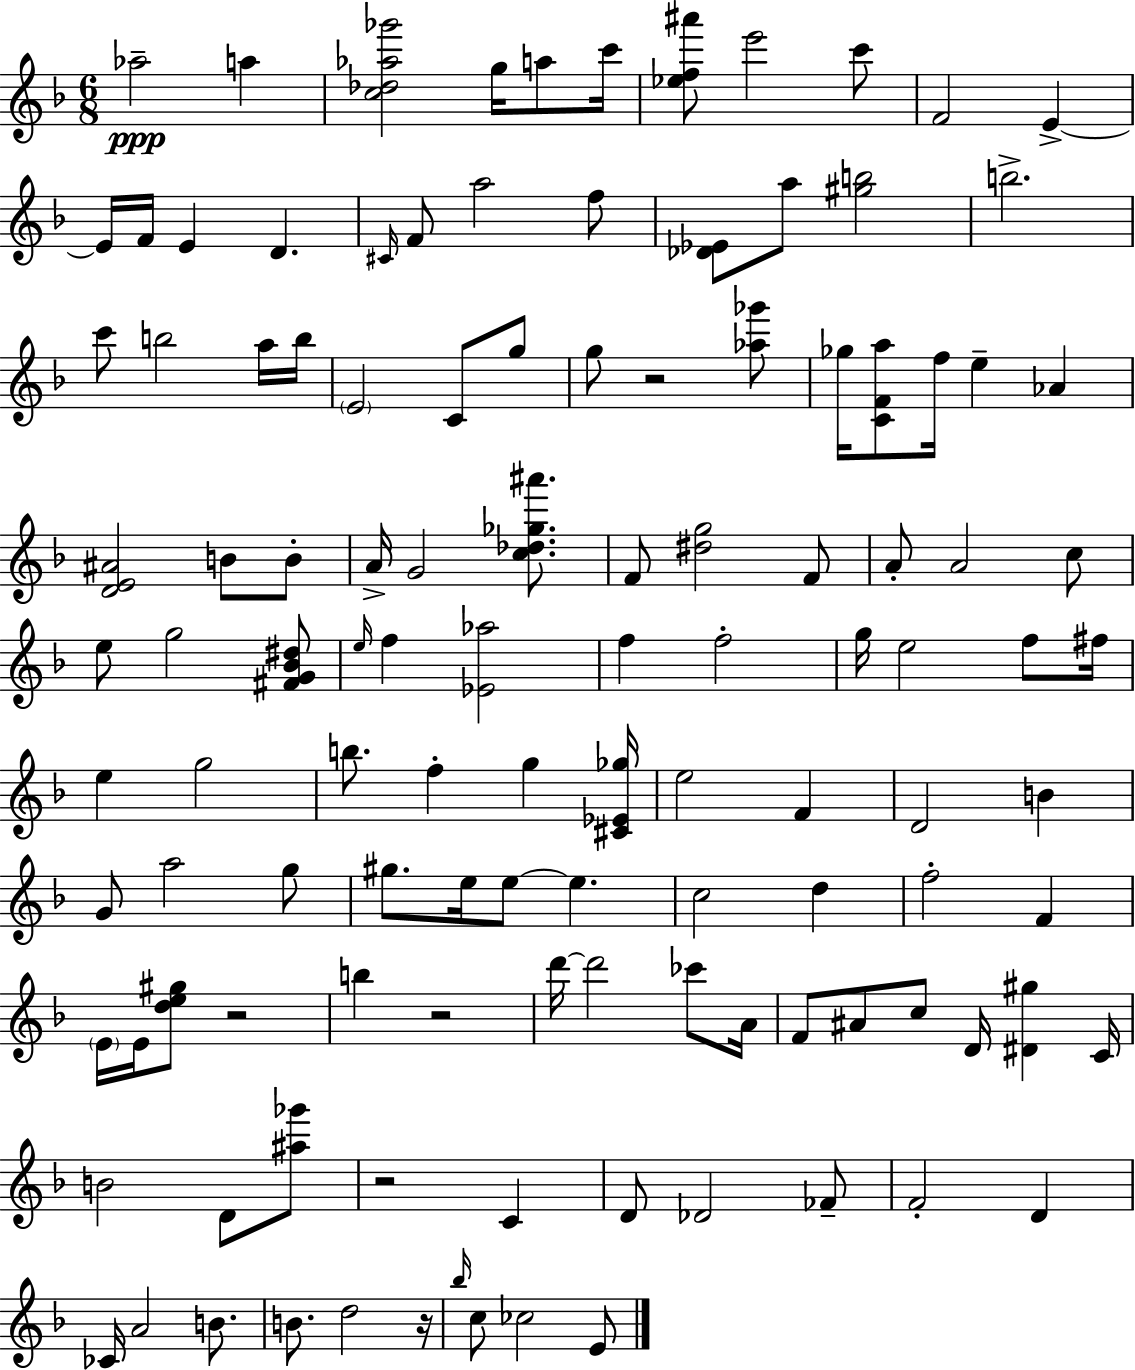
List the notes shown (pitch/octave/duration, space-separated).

Ab5/h A5/q [C5,Db5,Ab5,Gb6]/h G5/s A5/e C6/s [Eb5,F5,A#6]/e E6/h C6/e F4/h E4/q E4/s F4/s E4/q D4/q. {C#4/s} F4/e A5/h F5/e [Db4,Eb4]/e A5/e [G#5,B5]/h B5/h. C6/e B5/h A5/s B5/s E4/h C4/e G5/e G5/e R/h [Ab5,Gb6]/e Gb5/s [C4,F4,A5]/e F5/s E5/q Ab4/q [D4,E4,A#4]/h B4/e B4/e A4/s G4/h [C5,Db5,Gb5,A#6]/e. F4/e [D#5,G5]/h F4/e A4/e A4/h C5/e E5/e G5/h [F#4,G4,Bb4,D#5]/e {E5/s} F5/q [Eb4,Ab5]/h F5/q F5/h G5/s E5/h F5/e F#5/s E5/q G5/h B5/e. F5/q G5/q [C#4,Eb4,Gb5]/s E5/h F4/q D4/h B4/q G4/e A5/h G5/e G#5/e. E5/s E5/e E5/q. C5/h D5/q F5/h F4/q E4/s E4/s [D5,E5,G#5]/e R/h B5/q R/h D6/s D6/h Cb6/e A4/s F4/e A#4/e C5/e D4/s [D#4,G#5]/q C4/s B4/h D4/e [A#5,Gb6]/e R/h C4/q D4/e Db4/h Fb4/e F4/h D4/q Cb4/s A4/h B4/e. B4/e. D5/h R/s {Bb5/s} C5/e Cb5/h E4/e